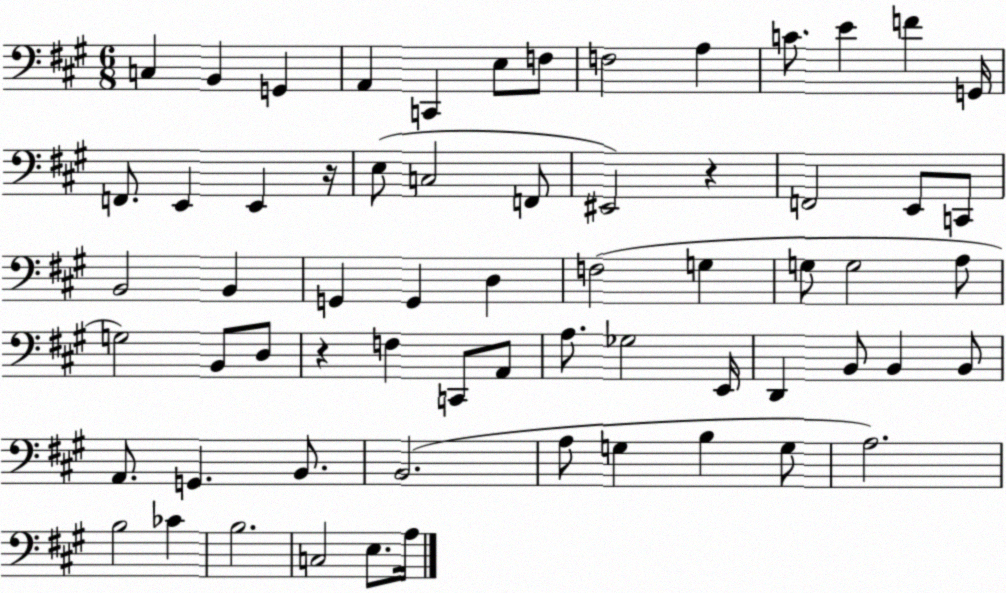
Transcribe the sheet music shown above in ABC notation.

X:1
T:
M:6/8
L:1/8
K:A clef=bass
=C,2 B,,2 =G,,2 | A,,2 =C,,2 E, =F, | =F,4 A,2 | =C3/2 E2 =F2 =G,,/2 |
=F,,3/2 E,,2 E,,2 z/2 | (E, =C,4 =F,, | ^E,,4) z2 | =F,,4 E,, =C,, |
B,,4 B,,2 | =G,,2 =G,,2 D,2 | (=F,4 =G,2 | =G, =G,4 A, |
=G,4) B,, D, | z2 =F,2 =C,, A,, | A,3/2 _G,4 E,,/2 | D,,2 B,, B,,2 B,, |
A,,3/2 =G,,3 B,,3/2 | (B,,6 | A, =G,2 B,2 =G, | A,6) |
B,4 _C2 | B,6 | =C,4 E,3/2 A,/2 |]